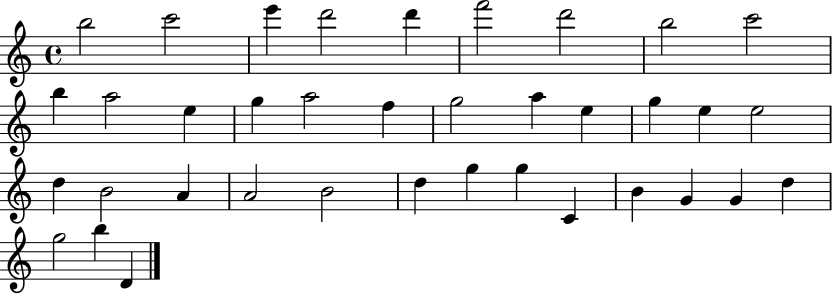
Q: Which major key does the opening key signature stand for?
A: C major